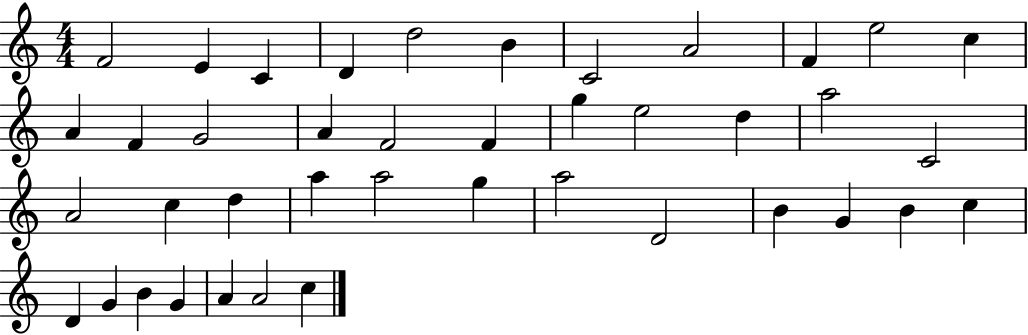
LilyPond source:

{
  \clef treble
  \numericTimeSignature
  \time 4/4
  \key c \major
  f'2 e'4 c'4 | d'4 d''2 b'4 | c'2 a'2 | f'4 e''2 c''4 | \break a'4 f'4 g'2 | a'4 f'2 f'4 | g''4 e''2 d''4 | a''2 c'2 | \break a'2 c''4 d''4 | a''4 a''2 g''4 | a''2 d'2 | b'4 g'4 b'4 c''4 | \break d'4 g'4 b'4 g'4 | a'4 a'2 c''4 | \bar "|."
}